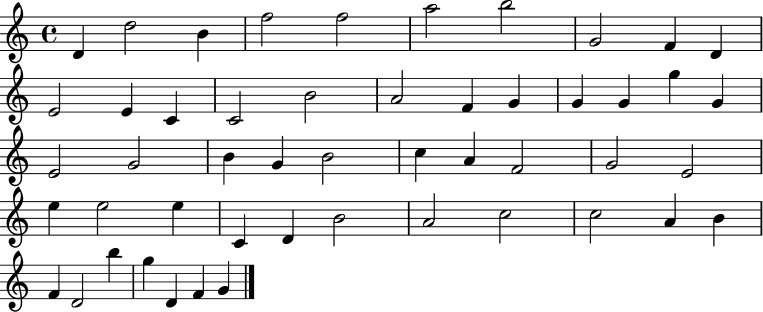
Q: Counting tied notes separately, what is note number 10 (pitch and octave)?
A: D4